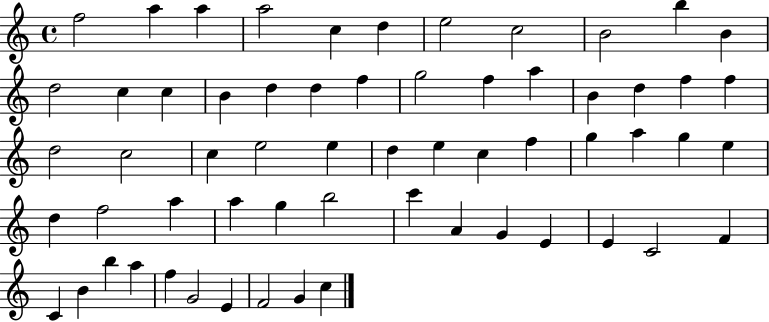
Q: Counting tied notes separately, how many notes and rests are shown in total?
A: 61